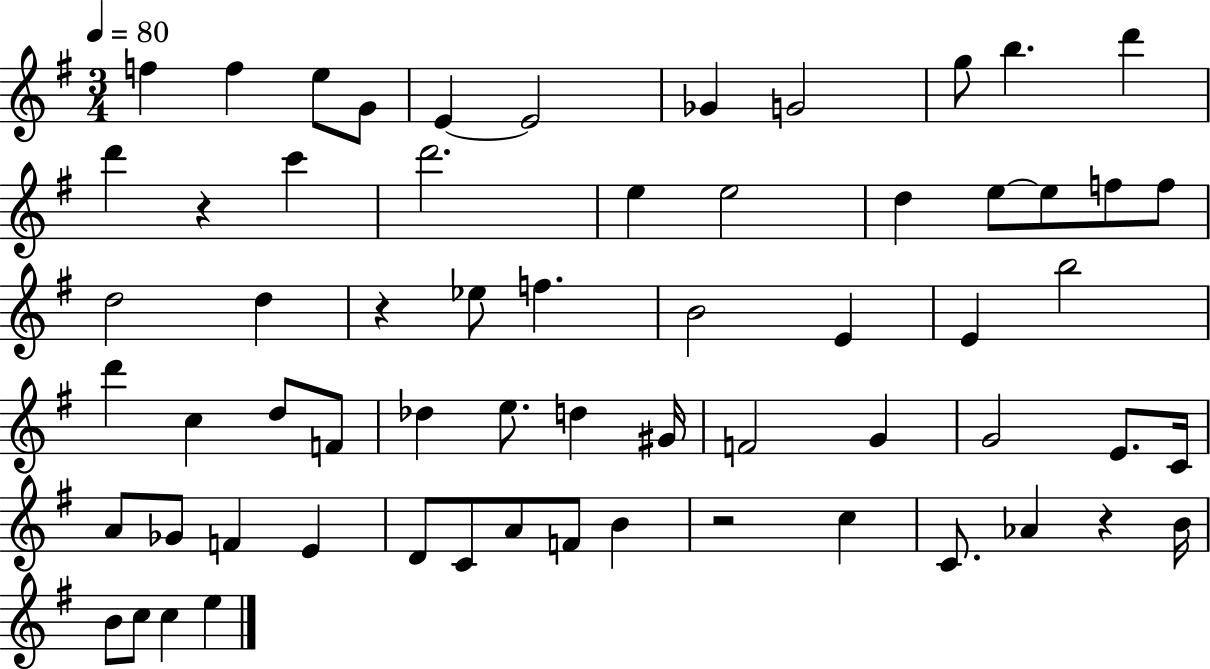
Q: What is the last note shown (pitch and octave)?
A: E5